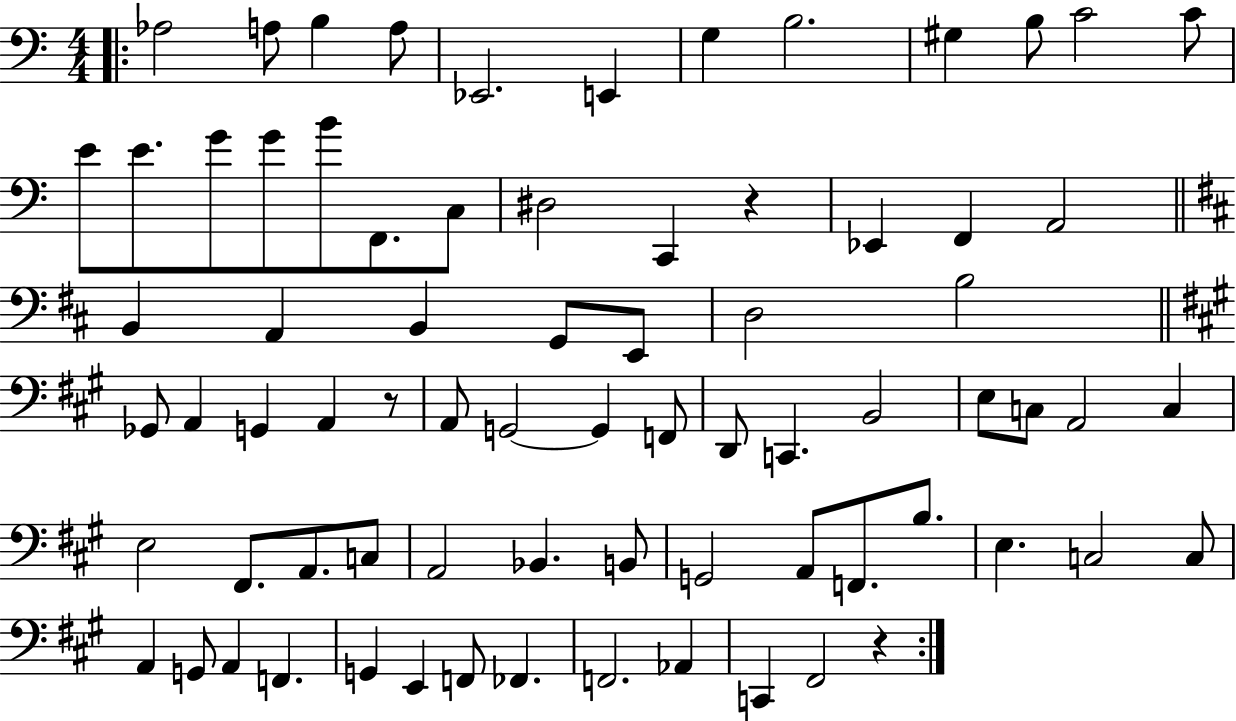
X:1
T:
M:4/4
L:1/8
K:C clef=bass
|: _A,4 =A, B,2 =A, | _E,,6 =E,,2 | G,2 B,6 | ^G,2 B, C4 C |
E E3/2 G G B F,,3/2 C, | ^D,4 C,,2 z2 | _E,,2 F,,2 A,,4 ||
K:D clef=bass
B,,2 A,,2 B,,2 G,, E,, | D,4 B,4 ||
K:A clef=bass
_G,, A,,2 =G,,2 A,,2 z | A,, =G,,4- =G,,2 =F,, | D,, =C,,3 B,,4 | E, =C, A,,4 =C,2 |
E,4 F,,3/2 A,,3/2 =C, | A,,4 _B,,3 =B,, | =G,,4 A,, =F,,3/2 B,3/2 | E,3 =C,4 =C, |
A,,2 =G,, A,,2 =F,,3 | =G,,2 E,,2 =F,, _F,,3 | =F,,6 _A,,2 | =C,,2 F,,4 z2 :|